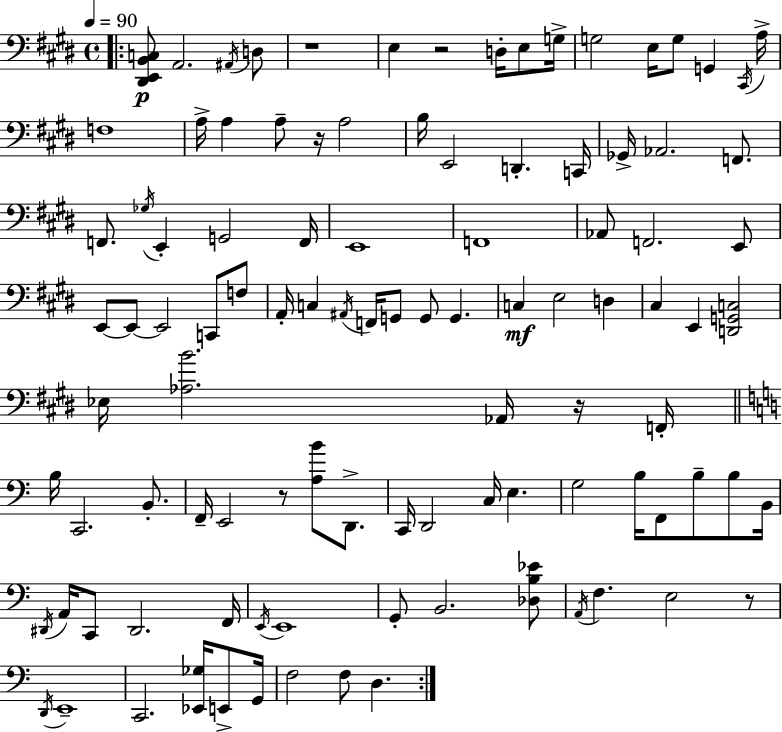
{
  \clef bass
  \time 4/4
  \defaultTimeSignature
  \key e \major
  \tempo 4 = 90
  \repeat volta 2 { \bar ".|:" <dis, e, b, c>8\p a,2. \acciaccatura { ais,16 } d8 | r1 | e4 r2 d16-. e8 g16-> | g2 e16 g8 g,4 \acciaccatura { cis,16 } a16-> | \break f1 | a16-> a4 a8-- r16 a2 | b16 e,2 d,4.-. c,16 | ges,16-> aes,2. f,8. | \break f,8. \acciaccatura { ges16 } e,4-. g,2 f,16 | e,1 | f,1 | aes,8 f,2. e,8 | \break e,8~ e,8~ e,2 c,8 f8 | a,16-. c4 \acciaccatura { ais,16 } f,16 g,8 g,8 g,4. | c4\mf e2 d4 | cis4 e,4 <d, g, c>2 | \break ees16 <aes b'>2. aes,16 r16 f,16-. | \bar "||" \break \key c \major b16 c,2. b,8.-. | f,16-- e,2 r8 <a b'>8 d,8.-> | c,16 d,2 c16 e4. | g2 b16 f,8 b8-- b8 b,16 | \break \acciaccatura { dis,16 } a,16 c,8 dis,2. f,16 | \acciaccatura { e,16 } e,1 | g,8-. b,2. <des b ees'>8 | \acciaccatura { a,16 } f4. e2 r8 | \break \acciaccatura { d,16 } e,1-- | c,2. <ees, ges>16 e,8-> g,16 | f2 f8 d4. | }
}